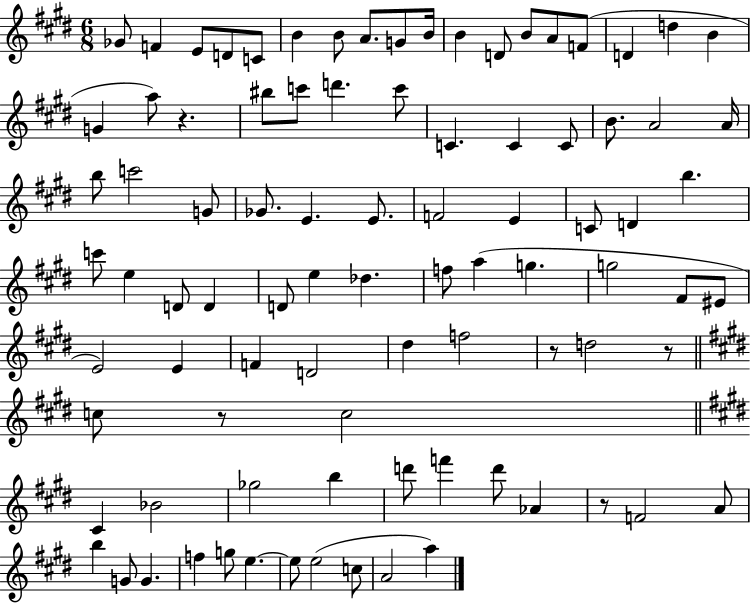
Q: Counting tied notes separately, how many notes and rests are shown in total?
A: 89